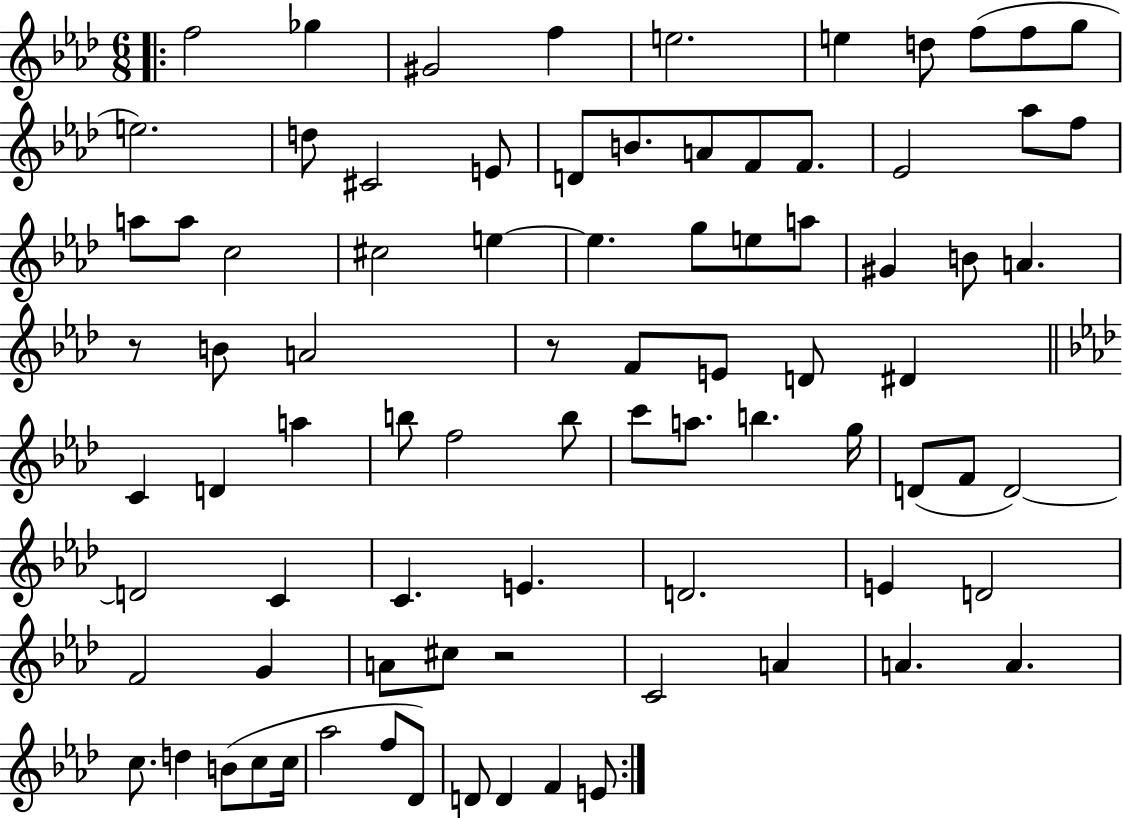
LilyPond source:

{
  \clef treble
  \numericTimeSignature
  \time 6/8
  \key aes \major
  \repeat volta 2 { \bar ".|:" f''2 ges''4 | gis'2 f''4 | e''2. | e''4 d''8 f''8( f''8 g''8 | \break e''2.) | d''8 cis'2 e'8 | d'8 b'8. a'8 f'8 f'8. | ees'2 aes''8 f''8 | \break a''8 a''8 c''2 | cis''2 e''4~ | e''4. g''8 e''8 a''8 | gis'4 b'8 a'4. | \break r8 b'8 a'2 | r8 f'8 e'8 d'8 dis'4 | \bar "||" \break \key aes \major c'4 d'4 a''4 | b''8 f''2 b''8 | c'''8 a''8. b''4. g''16 | d'8( f'8 d'2~) | \break d'2 c'4 | c'4. e'4. | d'2. | e'4 d'2 | \break f'2 g'4 | a'8 cis''8 r2 | c'2 a'4 | a'4. a'4. | \break c''8. d''4 b'8( c''8 c''16 | aes''2 f''8 des'8) | d'8 d'4 f'4 e'8 | }
}